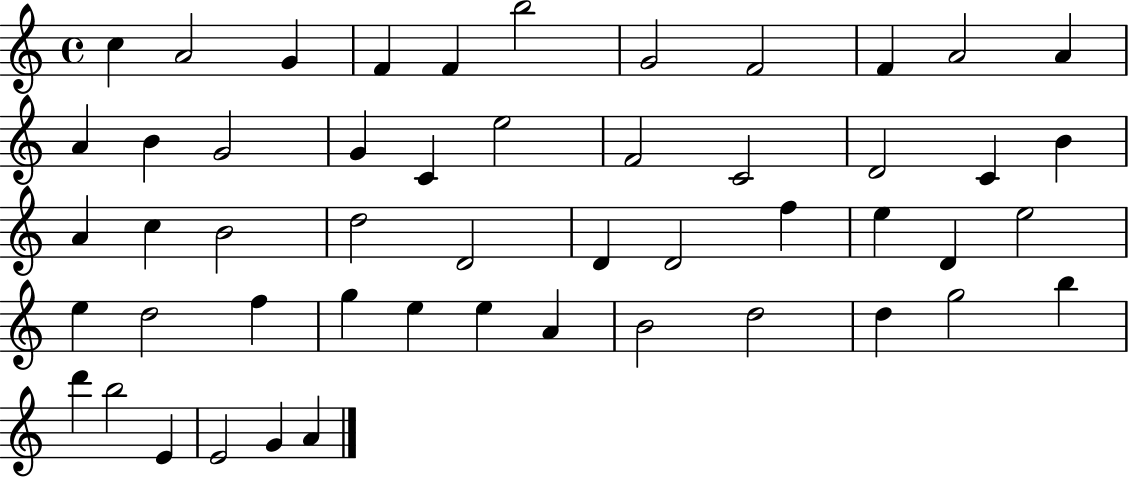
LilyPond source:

{
  \clef treble
  \time 4/4
  \defaultTimeSignature
  \key c \major
  c''4 a'2 g'4 | f'4 f'4 b''2 | g'2 f'2 | f'4 a'2 a'4 | \break a'4 b'4 g'2 | g'4 c'4 e''2 | f'2 c'2 | d'2 c'4 b'4 | \break a'4 c''4 b'2 | d''2 d'2 | d'4 d'2 f''4 | e''4 d'4 e''2 | \break e''4 d''2 f''4 | g''4 e''4 e''4 a'4 | b'2 d''2 | d''4 g''2 b''4 | \break d'''4 b''2 e'4 | e'2 g'4 a'4 | \bar "|."
}